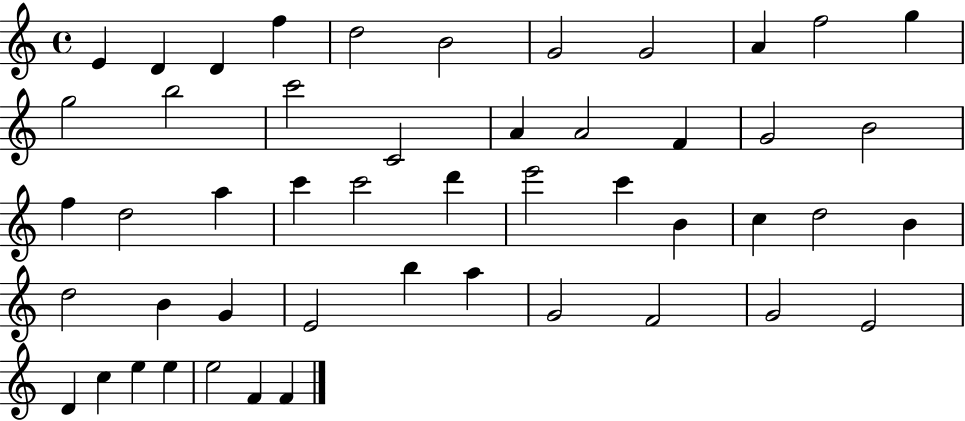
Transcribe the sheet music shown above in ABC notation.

X:1
T:
M:C
L:1/8
K:C
E2 D2 D2 f2 | d4 B4 | G4 G4 | A2 f4 g2 |
g4 b4 | c'4 C4 | A2 A4 F2 | G4 B4 |
f2 d4 a2 | c'2 c'4 d'2 | e'4 c'2 B2 | c2 d4 B2 |
d4 B2 G2 | E4 b2 a2 | G4 F4 | G4 E4 |
D2 c2 e2 e2 | e4 F2 F2 |]